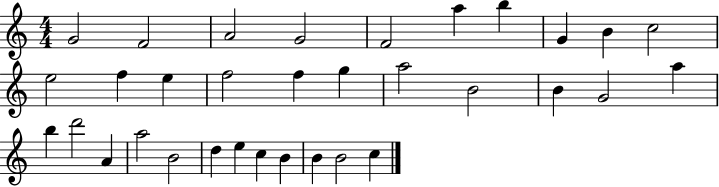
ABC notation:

X:1
T:
M:4/4
L:1/8
K:C
G4 F4 | A4 G4 | F4 a2 b2 | G2 B2 c4 |
e4 f2 e2 | f4 f2 g2 | a4 B4 | B2 G4 a2 |
b2 d'4 A2 | a4 B4 | d2 e2 c2 B2 | B2 B4 c2 |]